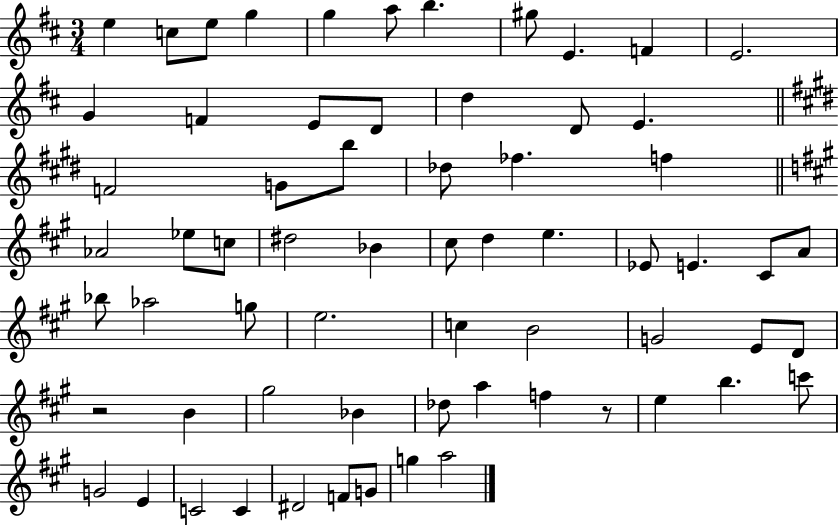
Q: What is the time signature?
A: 3/4